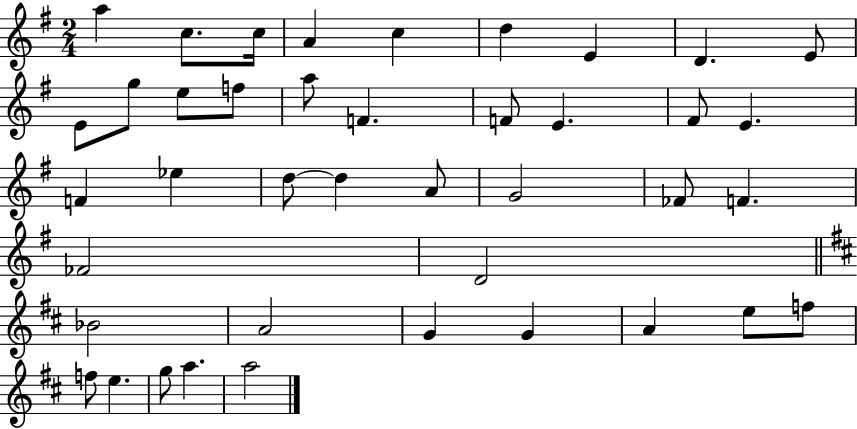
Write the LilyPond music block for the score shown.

{
  \clef treble
  \numericTimeSignature
  \time 2/4
  \key g \major
  a''4 c''8. c''16 | a'4 c''4 | d''4 e'4 | d'4. e'8 | \break e'8 g''8 e''8 f''8 | a''8 f'4. | f'8 e'4. | fis'8 e'4. | \break f'4 ees''4 | d''8~ d''4 a'8 | g'2 | fes'8 f'4. | \break fes'2 | d'2 | \bar "||" \break \key b \minor bes'2 | a'2 | g'4 g'4 | a'4 e''8 f''8 | \break f''8 e''4. | g''8 a''4. | a''2 | \bar "|."
}